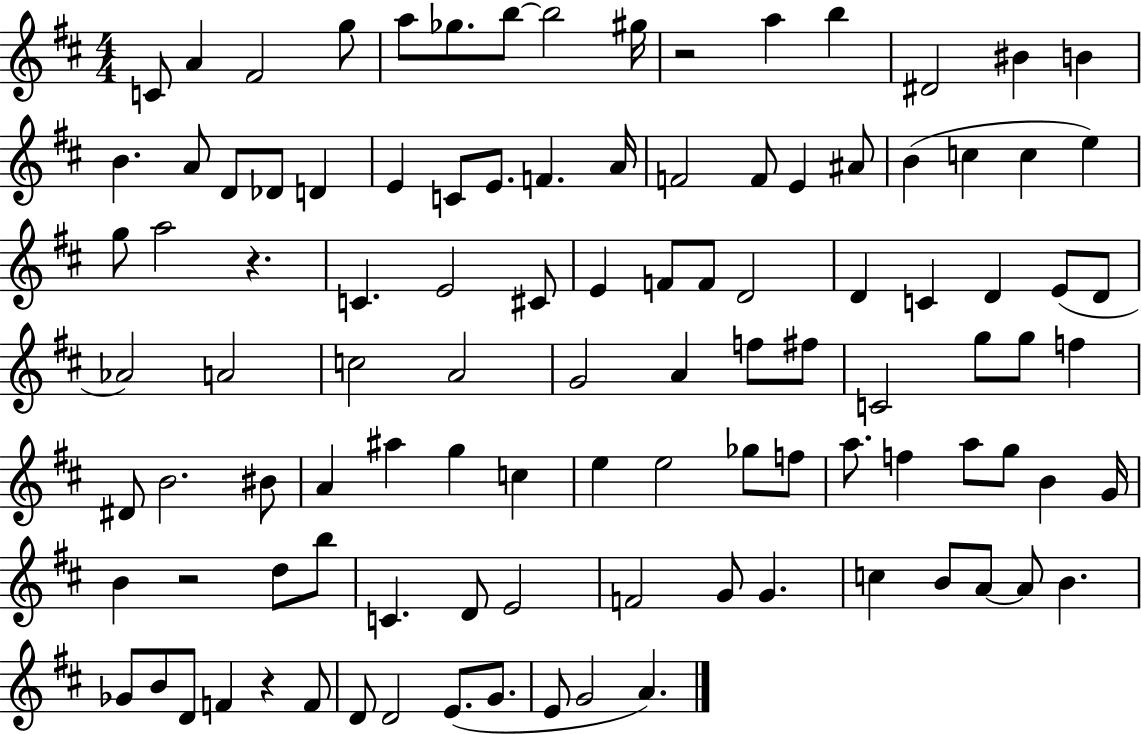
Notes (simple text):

C4/e A4/q F#4/h G5/e A5/e Gb5/e. B5/e B5/h G#5/s R/h A5/q B5/q D#4/h B#4/q B4/q B4/q. A4/e D4/e Db4/e D4/q E4/q C4/e E4/e. F4/q. A4/s F4/h F4/e E4/q A#4/e B4/q C5/q C5/q E5/q G5/e A5/h R/q. C4/q. E4/h C#4/e E4/q F4/e F4/e D4/h D4/q C4/q D4/q E4/e D4/e Ab4/h A4/h C5/h A4/h G4/h A4/q F5/e F#5/e C4/h G5/e G5/e F5/q D#4/e B4/h. B#4/e A4/q A#5/q G5/q C5/q E5/q E5/h Gb5/e F5/e A5/e. F5/q A5/e G5/e B4/q G4/s B4/q R/h D5/e B5/e C4/q. D4/e E4/h F4/h G4/e G4/q. C5/q B4/e A4/e A4/e B4/q. Gb4/e B4/e D4/e F4/q R/q F4/e D4/e D4/h E4/e. G4/e. E4/e G4/h A4/q.